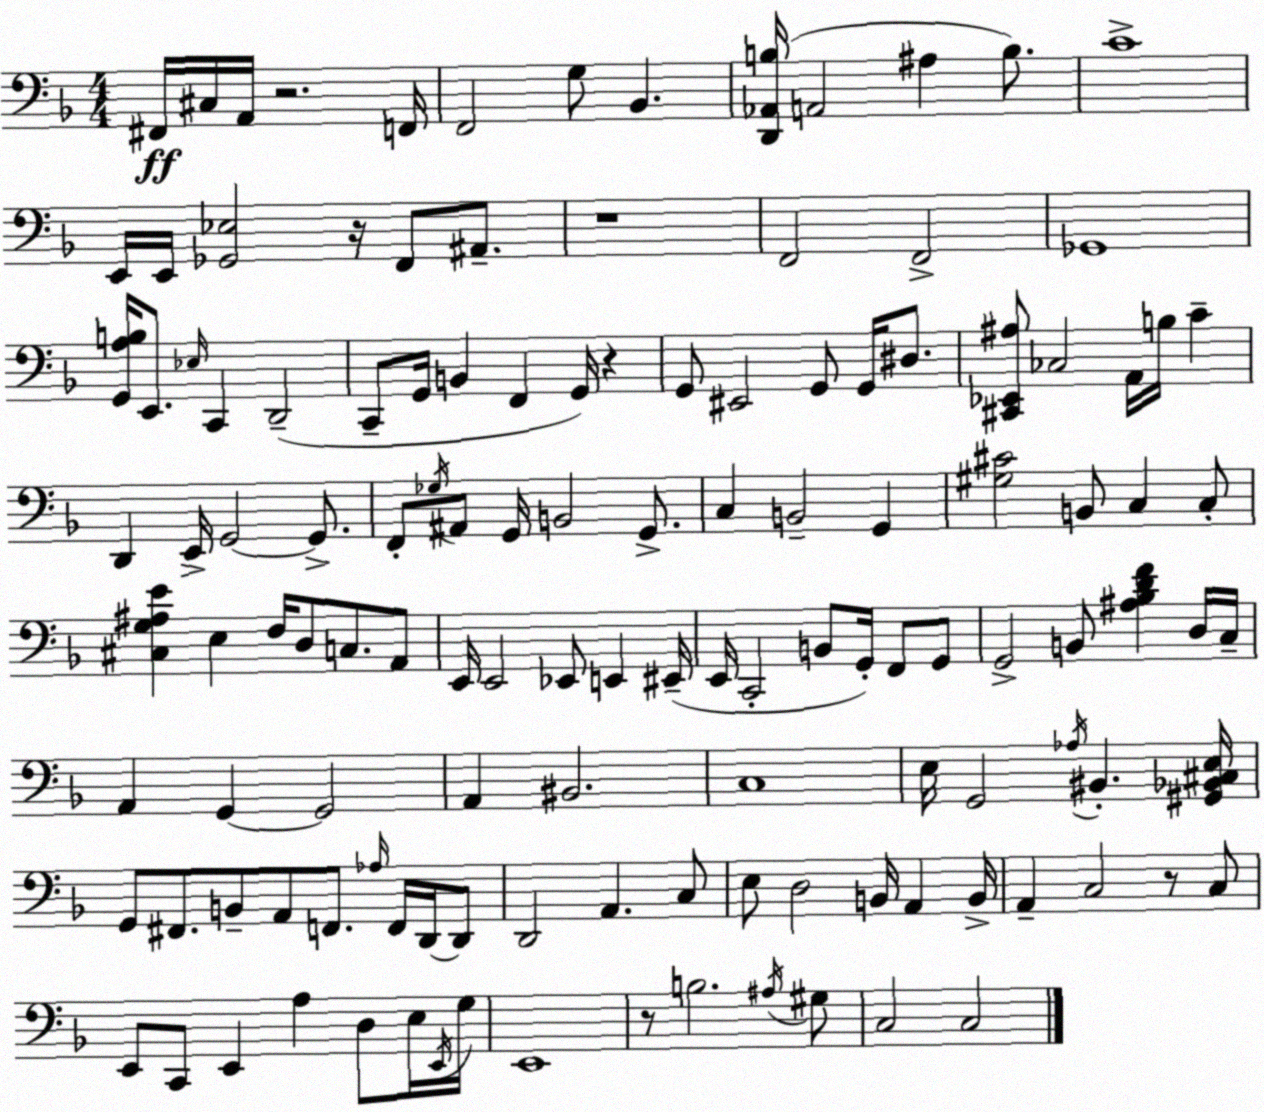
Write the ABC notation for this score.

X:1
T:
M:4/4
L:1/8
K:Dm clef=bass
!ff!^F,,/2 ^C,/2 A,,/2 z6 =F,,/2 | F,,4 G, B,,3 | ([D,,_A,,=B,]/2 =A,,4 ^A,2 =B,3/2) | !accent!C8 |
E,,/2 E,,/2 [_G,,_E,]4 z/2 F,, !tenuto!^A,,3/2 | z8 | F,,4 !accent!F,,4 | _G,,8 |
[G,,A,=B,]/2 E,,3/2 {_E,/2} C,,2 (!tenuto!D,,4 | !tenuto!C,, G,,/2 =B,,2 F,,2 G,,/2) z2 | G,, ^E,,4 G,, G,,/2 ^D,3/2 | [^C,,_E,,^A,] _C,4 =A,,/2 =B,/2 !tenuto!=C2 |
D,,2 !accent!E,,/2 G,,4- !accent!G,,3/2 | .F,, {/_G,/2} ^A,, =G,,/2 =B,,4 !accent!=G,,3/2 | C,2 !tenuto!=B,,4 G,,2 | [^G,^C]4 =B,, =C,2 .=C, |
[^C,G,^A,E]2 E,2 F,/2 D, =C,3/2 =A,, | E,,/2 E,,4 _E,, =E,,2 (!tenuto!^E,,/2 | E,,/2 .C,,4 =B,, .G,,/2) F,, G,, | !accent!G,,4 =B,, [^A,_B,DF]2 D,/2 !tenuto!C,/2 |
A,,2 G,,2- G,,4 | A,,2 ^B,,6 | C,8 | E,/2 G,,4 {/_A,/2} .^B,,3 [^G,,_B,,^C,E,]/2 |
G,, ^F,,3/2 !tenuto!=B,, A,, =F,,3/2 {_A,/2} =F,,/2 D,,/2- D,, | D,,4 A,,3 C, | E, D,4 =B,,/2 A,,2 !accent!=B,,/2 | !tenuto!A,,2 C,4 z C, |
E,, C,, E,,2 A,2 D, E,/2 {/E,,/2} G,/2 | E,,8 | z =B,6 {/^A,/2} ^G, | C,4 C,4 |]